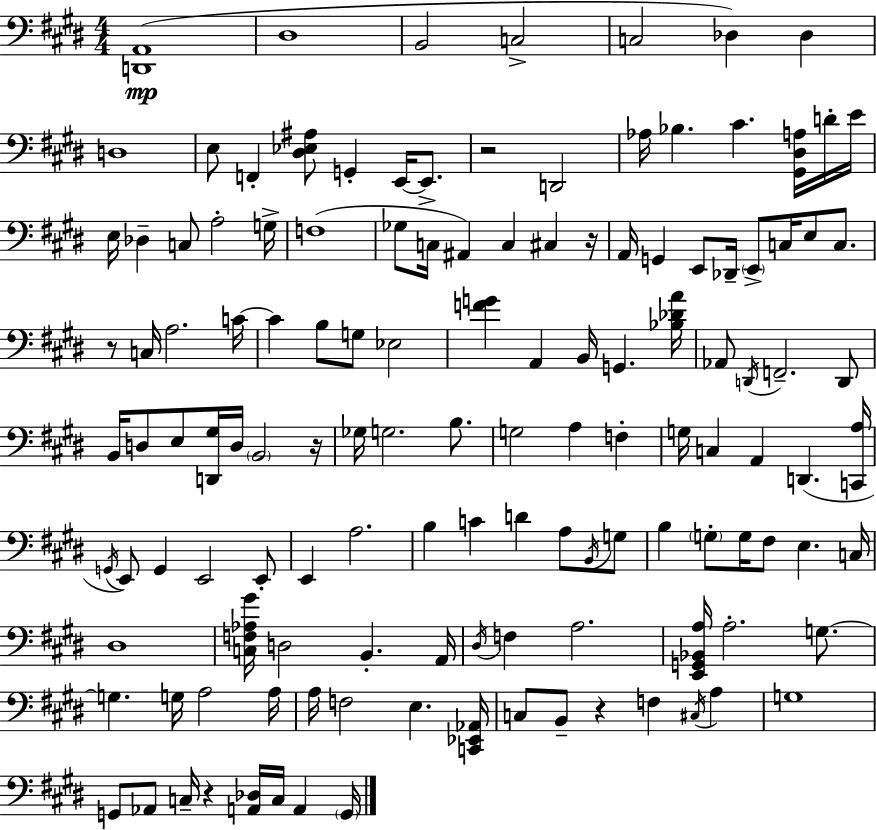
{
  \clef bass
  \numericTimeSignature
  \time 4/4
  \key e \major
  <d, a,>1(\mp | dis1 | b,2 c2-> | c2 des4) des4 | \break d1 | e8 f,4-. <dis ees ais>8 g,4-. e,16~ e,8.-> | r2 d,2 | aes16 bes4. cis'4. <gis, dis a>16 d'16-. e'16 | \break e16 des4-- c8 a2-. g16-> | f1( | ges8 c16 ais,4) c4 cis4 r16 | a,16 g,4 e,8 des,16-- \parenthesize e,8-> c16 e8 c8. | \break r8 c16 a2. c'16~ | c'4 b8 g8 ees2 | <f' g'>4 a,4 b,16 g,4. <bes des' a'>16 | aes,8 \acciaccatura { d,16 } f,2.-- d,8 | \break b,16 d8 e8 <d, gis>16 d16 \parenthesize b,2 r16 | ges16 g2. b8. | g2 a4 f4-. | g16 c4 a,4 d,4.( <c, a>16 | \break \acciaccatura { g,16 }) e,8 g,4 e,2 e,8-. | e,4 a2. | b4 c'4 d'4 a8 \acciaccatura { b,16 } g8 | b4 \parenthesize g8-. g16 fis8 e4. c16 | \break dis1 | <c f aes gis'>16 d2 b,4.-. a,16 | \acciaccatura { dis16 } f4 a2. | <e, g, bes, a>16 a2.-. g8.~ | \break g4. g16 a2 a16 | a16 f2 e4. <c, ees, aes,>16 | c8 b,8-- r4 f4 \acciaccatura { cis16 } a4 | g1 | \break g,8 aes,8 c16-- r4 <a, des>16 c16 a,4 \parenthesize g,16 | \bar "|."
}